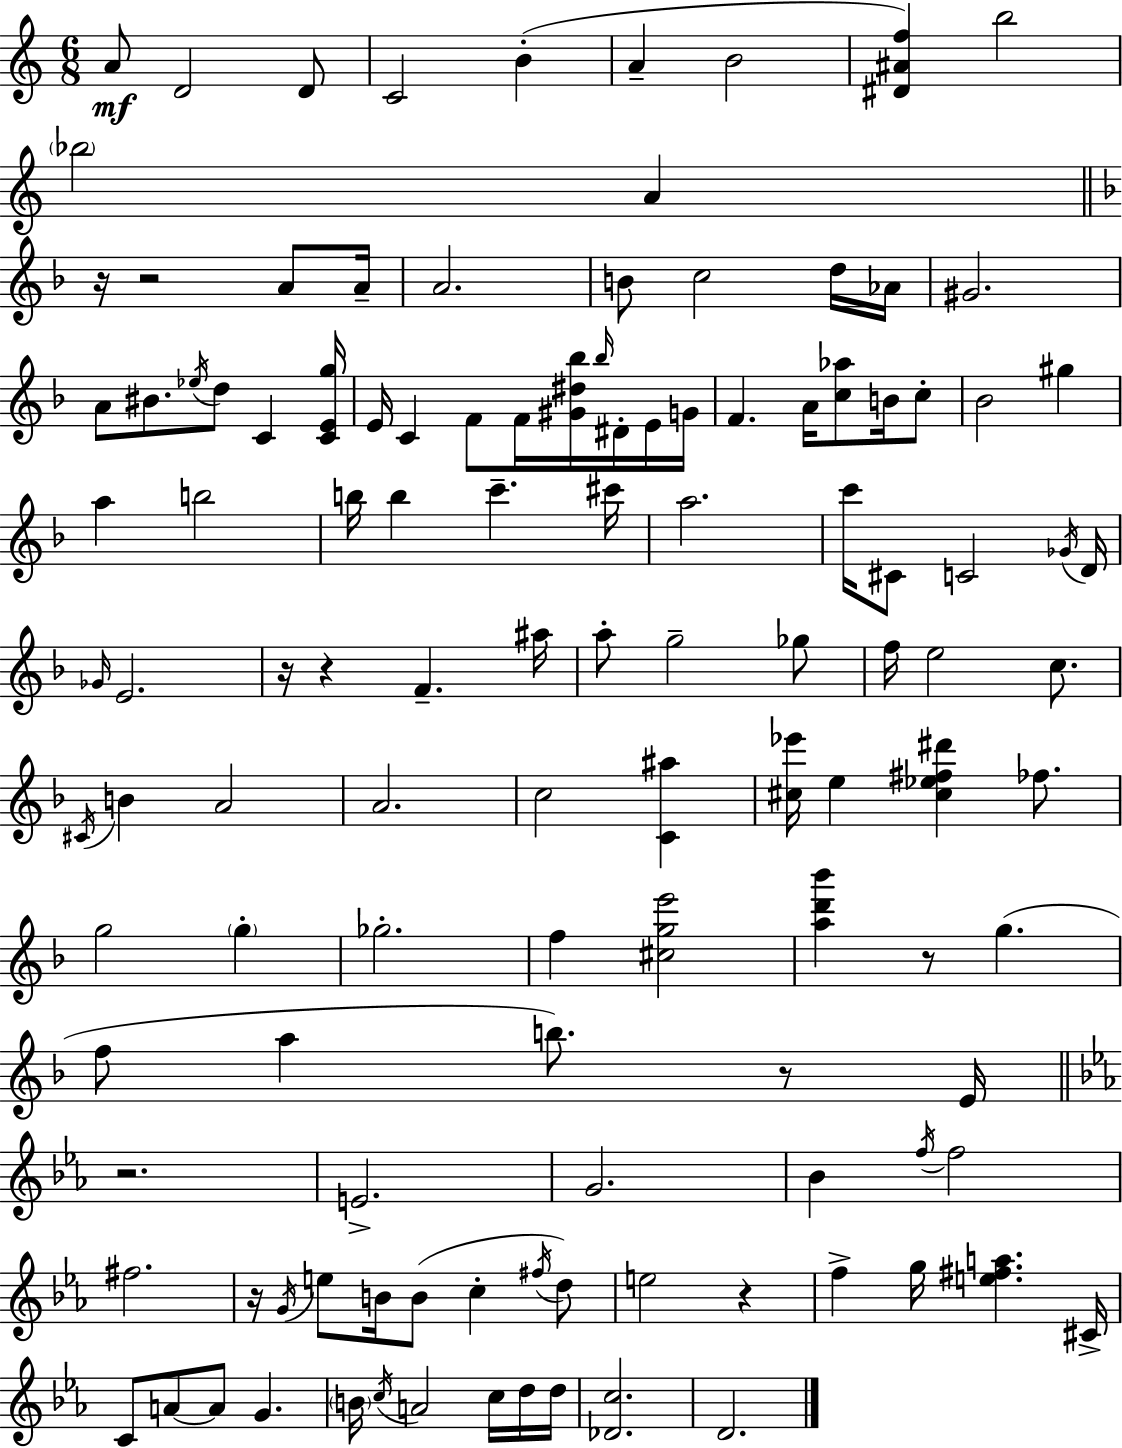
{
  \clef treble
  \numericTimeSignature
  \time 6/8
  \key c \major
  a'8\mf d'2 d'8 | c'2 b'4-.( | a'4-- b'2 | <dis' ais' f''>4) b''2 | \break \parenthesize bes''2 a'4 | \bar "||" \break \key d \minor r16 r2 a'8 a'16-- | a'2. | b'8 c''2 d''16 aes'16 | gis'2. | \break a'8 bis'8. \acciaccatura { ees''16 } d''8 c'4 <c' e' g''>16 | e'16 c'4 f'8 f'16 <gis' dis'' bes''>16 \grace { bes''16 } dis'16-. e'16 g'16 | f'4. a'16 <c'' aes''>8 b'16 c''8-. | bes'2 gis''4 | \break a''4 b''2 | b''16 b''4 c'''4.-- cis'''16 | a''2. | c'''16 cis'8 c'2 \acciaccatura { ges'16 } d'16 | \break \grace { ges'16 } e'2. | r16 r4 f'4.-- ais''16 | a''8-. g''2-- ges''8 | f''16 e''2 c''8. | \break \acciaccatura { cis'16 } b'4 a'2 | a'2. | c''2 <c' ais''>4 | <cis'' ees'''>16 e''4 <cis'' ees'' fis'' dis'''>4 fes''8. | \break g''2 \parenthesize g''4-. | ges''2.-. | f''4 <cis'' g'' e'''>2 | <a'' d''' bes'''>4 r8 g''4.( | \break f''8 a''4 b''8.) r8 e'16 | \bar "||" \break \key ees \major r2. | e'2.-> | g'2. | bes'4 \acciaccatura { f''16 } f''2 | \break fis''2. | r16 \acciaccatura { g'16 } e''8 b'16 b'8( c''4-. \acciaccatura { fis''16 } d''8) | e''2 r4 | f''4-> g''16 <e'' fis'' a''>4. cis'16-> | \break c'8 a'8~ a'8 g'4. | \parenthesize b'16 \acciaccatura { c''16 } a'2 c''16 d''16 d''16 | <des' c''>2. | d'2. | \break \bar "|."
}